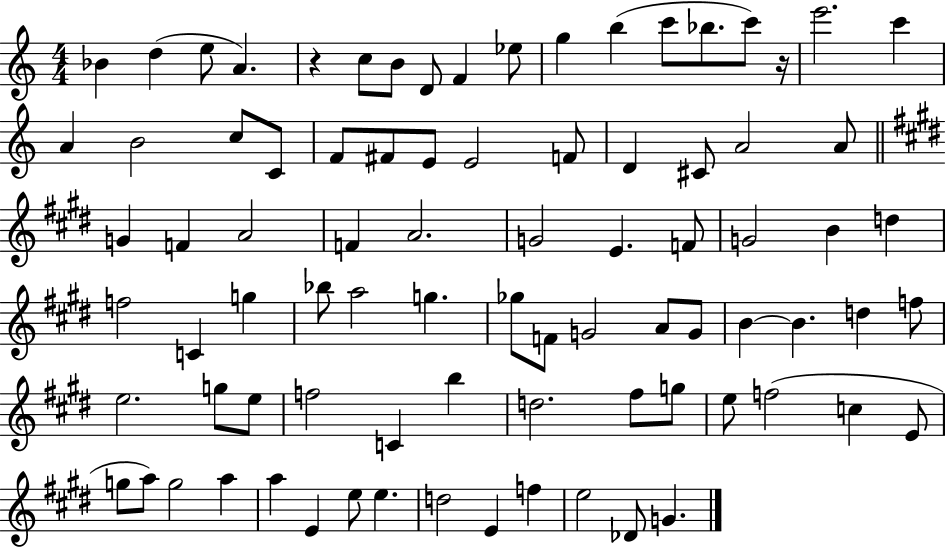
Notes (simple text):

Bb4/q D5/q E5/e A4/q. R/q C5/e B4/e D4/e F4/q Eb5/e G5/q B5/q C6/e Bb5/e. C6/e R/s E6/h. C6/q A4/q B4/h C5/e C4/e F4/e F#4/e E4/e E4/h F4/e D4/q C#4/e A4/h A4/e G4/q F4/q A4/h F4/q A4/h. G4/h E4/q. F4/e G4/h B4/q D5/q F5/h C4/q G5/q Bb5/e A5/h G5/q. Gb5/e F4/e G4/h A4/e G4/e B4/q B4/q. D5/q F5/e E5/h. G5/e E5/e F5/h C4/q B5/q D5/h. F#5/e G5/e E5/e F5/h C5/q E4/e G5/e A5/e G5/h A5/q A5/q E4/q E5/e E5/q. D5/h E4/q F5/q E5/h Db4/e G4/q.